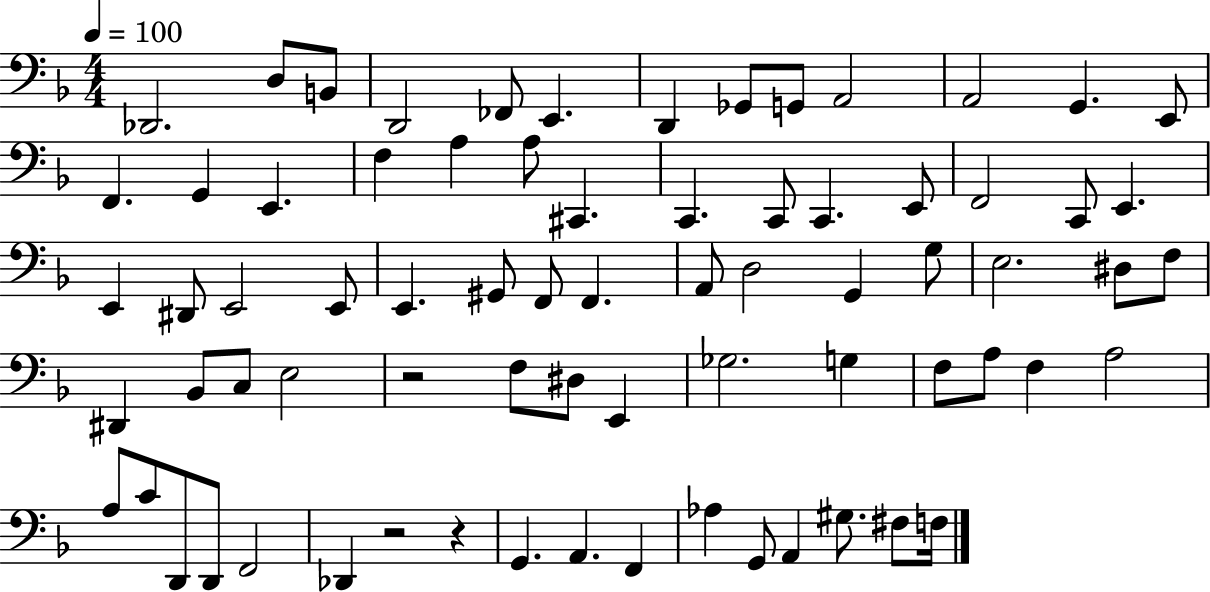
Db2/h. D3/e B2/e D2/h Fb2/e E2/q. D2/q Gb2/e G2/e A2/h A2/h G2/q. E2/e F2/q. G2/q E2/q. F3/q A3/q A3/e C#2/q. C2/q. C2/e C2/q. E2/e F2/h C2/e E2/q. E2/q D#2/e E2/h E2/e E2/q. G#2/e F2/e F2/q. A2/e D3/h G2/q G3/e E3/h. D#3/e F3/e D#2/q Bb2/e C3/e E3/h R/h F3/e D#3/e E2/q Gb3/h. G3/q F3/e A3/e F3/q A3/h A3/e C4/e D2/e D2/e F2/h Db2/q R/h R/q G2/q. A2/q. F2/q Ab3/q G2/e A2/q G#3/e. F#3/e F3/s